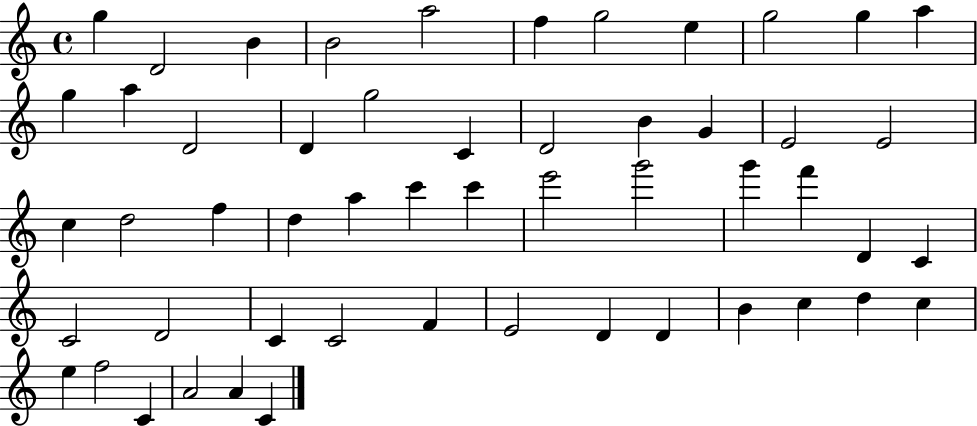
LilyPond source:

{
  \clef treble
  \time 4/4
  \defaultTimeSignature
  \key c \major
  g''4 d'2 b'4 | b'2 a''2 | f''4 g''2 e''4 | g''2 g''4 a''4 | \break g''4 a''4 d'2 | d'4 g''2 c'4 | d'2 b'4 g'4 | e'2 e'2 | \break c''4 d''2 f''4 | d''4 a''4 c'''4 c'''4 | e'''2 g'''2 | g'''4 f'''4 d'4 c'4 | \break c'2 d'2 | c'4 c'2 f'4 | e'2 d'4 d'4 | b'4 c''4 d''4 c''4 | \break e''4 f''2 c'4 | a'2 a'4 c'4 | \bar "|."
}